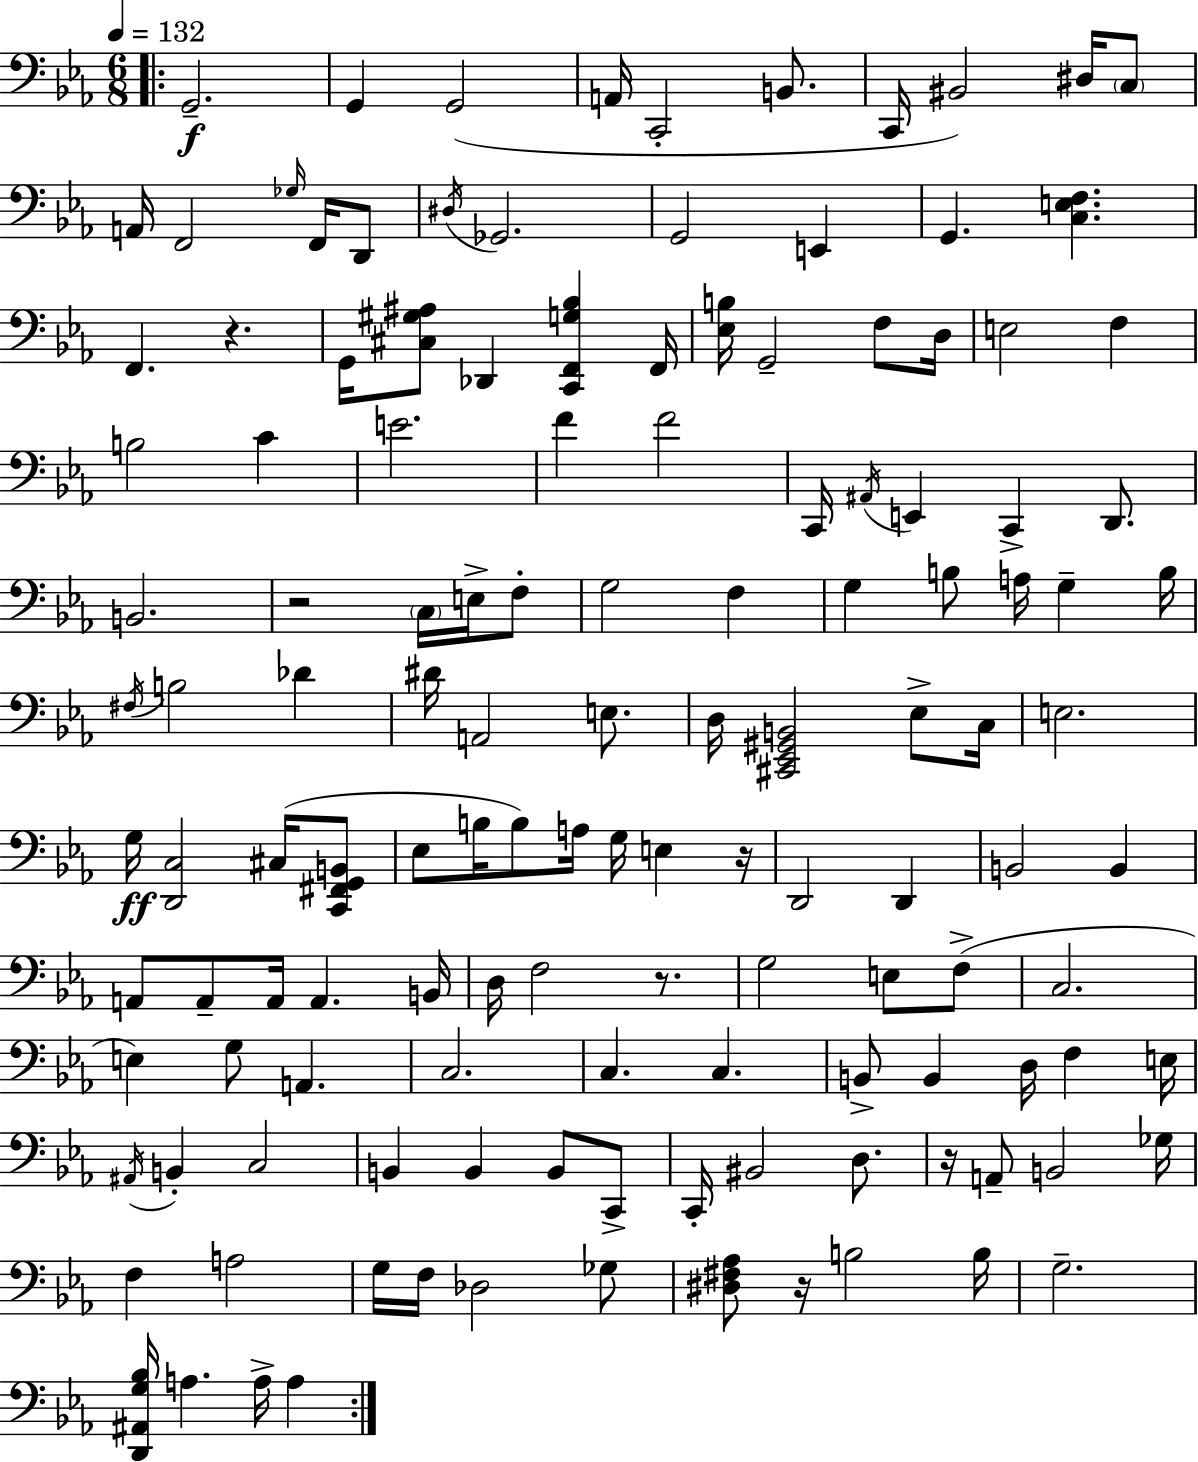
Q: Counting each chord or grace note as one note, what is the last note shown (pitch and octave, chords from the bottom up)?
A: A3